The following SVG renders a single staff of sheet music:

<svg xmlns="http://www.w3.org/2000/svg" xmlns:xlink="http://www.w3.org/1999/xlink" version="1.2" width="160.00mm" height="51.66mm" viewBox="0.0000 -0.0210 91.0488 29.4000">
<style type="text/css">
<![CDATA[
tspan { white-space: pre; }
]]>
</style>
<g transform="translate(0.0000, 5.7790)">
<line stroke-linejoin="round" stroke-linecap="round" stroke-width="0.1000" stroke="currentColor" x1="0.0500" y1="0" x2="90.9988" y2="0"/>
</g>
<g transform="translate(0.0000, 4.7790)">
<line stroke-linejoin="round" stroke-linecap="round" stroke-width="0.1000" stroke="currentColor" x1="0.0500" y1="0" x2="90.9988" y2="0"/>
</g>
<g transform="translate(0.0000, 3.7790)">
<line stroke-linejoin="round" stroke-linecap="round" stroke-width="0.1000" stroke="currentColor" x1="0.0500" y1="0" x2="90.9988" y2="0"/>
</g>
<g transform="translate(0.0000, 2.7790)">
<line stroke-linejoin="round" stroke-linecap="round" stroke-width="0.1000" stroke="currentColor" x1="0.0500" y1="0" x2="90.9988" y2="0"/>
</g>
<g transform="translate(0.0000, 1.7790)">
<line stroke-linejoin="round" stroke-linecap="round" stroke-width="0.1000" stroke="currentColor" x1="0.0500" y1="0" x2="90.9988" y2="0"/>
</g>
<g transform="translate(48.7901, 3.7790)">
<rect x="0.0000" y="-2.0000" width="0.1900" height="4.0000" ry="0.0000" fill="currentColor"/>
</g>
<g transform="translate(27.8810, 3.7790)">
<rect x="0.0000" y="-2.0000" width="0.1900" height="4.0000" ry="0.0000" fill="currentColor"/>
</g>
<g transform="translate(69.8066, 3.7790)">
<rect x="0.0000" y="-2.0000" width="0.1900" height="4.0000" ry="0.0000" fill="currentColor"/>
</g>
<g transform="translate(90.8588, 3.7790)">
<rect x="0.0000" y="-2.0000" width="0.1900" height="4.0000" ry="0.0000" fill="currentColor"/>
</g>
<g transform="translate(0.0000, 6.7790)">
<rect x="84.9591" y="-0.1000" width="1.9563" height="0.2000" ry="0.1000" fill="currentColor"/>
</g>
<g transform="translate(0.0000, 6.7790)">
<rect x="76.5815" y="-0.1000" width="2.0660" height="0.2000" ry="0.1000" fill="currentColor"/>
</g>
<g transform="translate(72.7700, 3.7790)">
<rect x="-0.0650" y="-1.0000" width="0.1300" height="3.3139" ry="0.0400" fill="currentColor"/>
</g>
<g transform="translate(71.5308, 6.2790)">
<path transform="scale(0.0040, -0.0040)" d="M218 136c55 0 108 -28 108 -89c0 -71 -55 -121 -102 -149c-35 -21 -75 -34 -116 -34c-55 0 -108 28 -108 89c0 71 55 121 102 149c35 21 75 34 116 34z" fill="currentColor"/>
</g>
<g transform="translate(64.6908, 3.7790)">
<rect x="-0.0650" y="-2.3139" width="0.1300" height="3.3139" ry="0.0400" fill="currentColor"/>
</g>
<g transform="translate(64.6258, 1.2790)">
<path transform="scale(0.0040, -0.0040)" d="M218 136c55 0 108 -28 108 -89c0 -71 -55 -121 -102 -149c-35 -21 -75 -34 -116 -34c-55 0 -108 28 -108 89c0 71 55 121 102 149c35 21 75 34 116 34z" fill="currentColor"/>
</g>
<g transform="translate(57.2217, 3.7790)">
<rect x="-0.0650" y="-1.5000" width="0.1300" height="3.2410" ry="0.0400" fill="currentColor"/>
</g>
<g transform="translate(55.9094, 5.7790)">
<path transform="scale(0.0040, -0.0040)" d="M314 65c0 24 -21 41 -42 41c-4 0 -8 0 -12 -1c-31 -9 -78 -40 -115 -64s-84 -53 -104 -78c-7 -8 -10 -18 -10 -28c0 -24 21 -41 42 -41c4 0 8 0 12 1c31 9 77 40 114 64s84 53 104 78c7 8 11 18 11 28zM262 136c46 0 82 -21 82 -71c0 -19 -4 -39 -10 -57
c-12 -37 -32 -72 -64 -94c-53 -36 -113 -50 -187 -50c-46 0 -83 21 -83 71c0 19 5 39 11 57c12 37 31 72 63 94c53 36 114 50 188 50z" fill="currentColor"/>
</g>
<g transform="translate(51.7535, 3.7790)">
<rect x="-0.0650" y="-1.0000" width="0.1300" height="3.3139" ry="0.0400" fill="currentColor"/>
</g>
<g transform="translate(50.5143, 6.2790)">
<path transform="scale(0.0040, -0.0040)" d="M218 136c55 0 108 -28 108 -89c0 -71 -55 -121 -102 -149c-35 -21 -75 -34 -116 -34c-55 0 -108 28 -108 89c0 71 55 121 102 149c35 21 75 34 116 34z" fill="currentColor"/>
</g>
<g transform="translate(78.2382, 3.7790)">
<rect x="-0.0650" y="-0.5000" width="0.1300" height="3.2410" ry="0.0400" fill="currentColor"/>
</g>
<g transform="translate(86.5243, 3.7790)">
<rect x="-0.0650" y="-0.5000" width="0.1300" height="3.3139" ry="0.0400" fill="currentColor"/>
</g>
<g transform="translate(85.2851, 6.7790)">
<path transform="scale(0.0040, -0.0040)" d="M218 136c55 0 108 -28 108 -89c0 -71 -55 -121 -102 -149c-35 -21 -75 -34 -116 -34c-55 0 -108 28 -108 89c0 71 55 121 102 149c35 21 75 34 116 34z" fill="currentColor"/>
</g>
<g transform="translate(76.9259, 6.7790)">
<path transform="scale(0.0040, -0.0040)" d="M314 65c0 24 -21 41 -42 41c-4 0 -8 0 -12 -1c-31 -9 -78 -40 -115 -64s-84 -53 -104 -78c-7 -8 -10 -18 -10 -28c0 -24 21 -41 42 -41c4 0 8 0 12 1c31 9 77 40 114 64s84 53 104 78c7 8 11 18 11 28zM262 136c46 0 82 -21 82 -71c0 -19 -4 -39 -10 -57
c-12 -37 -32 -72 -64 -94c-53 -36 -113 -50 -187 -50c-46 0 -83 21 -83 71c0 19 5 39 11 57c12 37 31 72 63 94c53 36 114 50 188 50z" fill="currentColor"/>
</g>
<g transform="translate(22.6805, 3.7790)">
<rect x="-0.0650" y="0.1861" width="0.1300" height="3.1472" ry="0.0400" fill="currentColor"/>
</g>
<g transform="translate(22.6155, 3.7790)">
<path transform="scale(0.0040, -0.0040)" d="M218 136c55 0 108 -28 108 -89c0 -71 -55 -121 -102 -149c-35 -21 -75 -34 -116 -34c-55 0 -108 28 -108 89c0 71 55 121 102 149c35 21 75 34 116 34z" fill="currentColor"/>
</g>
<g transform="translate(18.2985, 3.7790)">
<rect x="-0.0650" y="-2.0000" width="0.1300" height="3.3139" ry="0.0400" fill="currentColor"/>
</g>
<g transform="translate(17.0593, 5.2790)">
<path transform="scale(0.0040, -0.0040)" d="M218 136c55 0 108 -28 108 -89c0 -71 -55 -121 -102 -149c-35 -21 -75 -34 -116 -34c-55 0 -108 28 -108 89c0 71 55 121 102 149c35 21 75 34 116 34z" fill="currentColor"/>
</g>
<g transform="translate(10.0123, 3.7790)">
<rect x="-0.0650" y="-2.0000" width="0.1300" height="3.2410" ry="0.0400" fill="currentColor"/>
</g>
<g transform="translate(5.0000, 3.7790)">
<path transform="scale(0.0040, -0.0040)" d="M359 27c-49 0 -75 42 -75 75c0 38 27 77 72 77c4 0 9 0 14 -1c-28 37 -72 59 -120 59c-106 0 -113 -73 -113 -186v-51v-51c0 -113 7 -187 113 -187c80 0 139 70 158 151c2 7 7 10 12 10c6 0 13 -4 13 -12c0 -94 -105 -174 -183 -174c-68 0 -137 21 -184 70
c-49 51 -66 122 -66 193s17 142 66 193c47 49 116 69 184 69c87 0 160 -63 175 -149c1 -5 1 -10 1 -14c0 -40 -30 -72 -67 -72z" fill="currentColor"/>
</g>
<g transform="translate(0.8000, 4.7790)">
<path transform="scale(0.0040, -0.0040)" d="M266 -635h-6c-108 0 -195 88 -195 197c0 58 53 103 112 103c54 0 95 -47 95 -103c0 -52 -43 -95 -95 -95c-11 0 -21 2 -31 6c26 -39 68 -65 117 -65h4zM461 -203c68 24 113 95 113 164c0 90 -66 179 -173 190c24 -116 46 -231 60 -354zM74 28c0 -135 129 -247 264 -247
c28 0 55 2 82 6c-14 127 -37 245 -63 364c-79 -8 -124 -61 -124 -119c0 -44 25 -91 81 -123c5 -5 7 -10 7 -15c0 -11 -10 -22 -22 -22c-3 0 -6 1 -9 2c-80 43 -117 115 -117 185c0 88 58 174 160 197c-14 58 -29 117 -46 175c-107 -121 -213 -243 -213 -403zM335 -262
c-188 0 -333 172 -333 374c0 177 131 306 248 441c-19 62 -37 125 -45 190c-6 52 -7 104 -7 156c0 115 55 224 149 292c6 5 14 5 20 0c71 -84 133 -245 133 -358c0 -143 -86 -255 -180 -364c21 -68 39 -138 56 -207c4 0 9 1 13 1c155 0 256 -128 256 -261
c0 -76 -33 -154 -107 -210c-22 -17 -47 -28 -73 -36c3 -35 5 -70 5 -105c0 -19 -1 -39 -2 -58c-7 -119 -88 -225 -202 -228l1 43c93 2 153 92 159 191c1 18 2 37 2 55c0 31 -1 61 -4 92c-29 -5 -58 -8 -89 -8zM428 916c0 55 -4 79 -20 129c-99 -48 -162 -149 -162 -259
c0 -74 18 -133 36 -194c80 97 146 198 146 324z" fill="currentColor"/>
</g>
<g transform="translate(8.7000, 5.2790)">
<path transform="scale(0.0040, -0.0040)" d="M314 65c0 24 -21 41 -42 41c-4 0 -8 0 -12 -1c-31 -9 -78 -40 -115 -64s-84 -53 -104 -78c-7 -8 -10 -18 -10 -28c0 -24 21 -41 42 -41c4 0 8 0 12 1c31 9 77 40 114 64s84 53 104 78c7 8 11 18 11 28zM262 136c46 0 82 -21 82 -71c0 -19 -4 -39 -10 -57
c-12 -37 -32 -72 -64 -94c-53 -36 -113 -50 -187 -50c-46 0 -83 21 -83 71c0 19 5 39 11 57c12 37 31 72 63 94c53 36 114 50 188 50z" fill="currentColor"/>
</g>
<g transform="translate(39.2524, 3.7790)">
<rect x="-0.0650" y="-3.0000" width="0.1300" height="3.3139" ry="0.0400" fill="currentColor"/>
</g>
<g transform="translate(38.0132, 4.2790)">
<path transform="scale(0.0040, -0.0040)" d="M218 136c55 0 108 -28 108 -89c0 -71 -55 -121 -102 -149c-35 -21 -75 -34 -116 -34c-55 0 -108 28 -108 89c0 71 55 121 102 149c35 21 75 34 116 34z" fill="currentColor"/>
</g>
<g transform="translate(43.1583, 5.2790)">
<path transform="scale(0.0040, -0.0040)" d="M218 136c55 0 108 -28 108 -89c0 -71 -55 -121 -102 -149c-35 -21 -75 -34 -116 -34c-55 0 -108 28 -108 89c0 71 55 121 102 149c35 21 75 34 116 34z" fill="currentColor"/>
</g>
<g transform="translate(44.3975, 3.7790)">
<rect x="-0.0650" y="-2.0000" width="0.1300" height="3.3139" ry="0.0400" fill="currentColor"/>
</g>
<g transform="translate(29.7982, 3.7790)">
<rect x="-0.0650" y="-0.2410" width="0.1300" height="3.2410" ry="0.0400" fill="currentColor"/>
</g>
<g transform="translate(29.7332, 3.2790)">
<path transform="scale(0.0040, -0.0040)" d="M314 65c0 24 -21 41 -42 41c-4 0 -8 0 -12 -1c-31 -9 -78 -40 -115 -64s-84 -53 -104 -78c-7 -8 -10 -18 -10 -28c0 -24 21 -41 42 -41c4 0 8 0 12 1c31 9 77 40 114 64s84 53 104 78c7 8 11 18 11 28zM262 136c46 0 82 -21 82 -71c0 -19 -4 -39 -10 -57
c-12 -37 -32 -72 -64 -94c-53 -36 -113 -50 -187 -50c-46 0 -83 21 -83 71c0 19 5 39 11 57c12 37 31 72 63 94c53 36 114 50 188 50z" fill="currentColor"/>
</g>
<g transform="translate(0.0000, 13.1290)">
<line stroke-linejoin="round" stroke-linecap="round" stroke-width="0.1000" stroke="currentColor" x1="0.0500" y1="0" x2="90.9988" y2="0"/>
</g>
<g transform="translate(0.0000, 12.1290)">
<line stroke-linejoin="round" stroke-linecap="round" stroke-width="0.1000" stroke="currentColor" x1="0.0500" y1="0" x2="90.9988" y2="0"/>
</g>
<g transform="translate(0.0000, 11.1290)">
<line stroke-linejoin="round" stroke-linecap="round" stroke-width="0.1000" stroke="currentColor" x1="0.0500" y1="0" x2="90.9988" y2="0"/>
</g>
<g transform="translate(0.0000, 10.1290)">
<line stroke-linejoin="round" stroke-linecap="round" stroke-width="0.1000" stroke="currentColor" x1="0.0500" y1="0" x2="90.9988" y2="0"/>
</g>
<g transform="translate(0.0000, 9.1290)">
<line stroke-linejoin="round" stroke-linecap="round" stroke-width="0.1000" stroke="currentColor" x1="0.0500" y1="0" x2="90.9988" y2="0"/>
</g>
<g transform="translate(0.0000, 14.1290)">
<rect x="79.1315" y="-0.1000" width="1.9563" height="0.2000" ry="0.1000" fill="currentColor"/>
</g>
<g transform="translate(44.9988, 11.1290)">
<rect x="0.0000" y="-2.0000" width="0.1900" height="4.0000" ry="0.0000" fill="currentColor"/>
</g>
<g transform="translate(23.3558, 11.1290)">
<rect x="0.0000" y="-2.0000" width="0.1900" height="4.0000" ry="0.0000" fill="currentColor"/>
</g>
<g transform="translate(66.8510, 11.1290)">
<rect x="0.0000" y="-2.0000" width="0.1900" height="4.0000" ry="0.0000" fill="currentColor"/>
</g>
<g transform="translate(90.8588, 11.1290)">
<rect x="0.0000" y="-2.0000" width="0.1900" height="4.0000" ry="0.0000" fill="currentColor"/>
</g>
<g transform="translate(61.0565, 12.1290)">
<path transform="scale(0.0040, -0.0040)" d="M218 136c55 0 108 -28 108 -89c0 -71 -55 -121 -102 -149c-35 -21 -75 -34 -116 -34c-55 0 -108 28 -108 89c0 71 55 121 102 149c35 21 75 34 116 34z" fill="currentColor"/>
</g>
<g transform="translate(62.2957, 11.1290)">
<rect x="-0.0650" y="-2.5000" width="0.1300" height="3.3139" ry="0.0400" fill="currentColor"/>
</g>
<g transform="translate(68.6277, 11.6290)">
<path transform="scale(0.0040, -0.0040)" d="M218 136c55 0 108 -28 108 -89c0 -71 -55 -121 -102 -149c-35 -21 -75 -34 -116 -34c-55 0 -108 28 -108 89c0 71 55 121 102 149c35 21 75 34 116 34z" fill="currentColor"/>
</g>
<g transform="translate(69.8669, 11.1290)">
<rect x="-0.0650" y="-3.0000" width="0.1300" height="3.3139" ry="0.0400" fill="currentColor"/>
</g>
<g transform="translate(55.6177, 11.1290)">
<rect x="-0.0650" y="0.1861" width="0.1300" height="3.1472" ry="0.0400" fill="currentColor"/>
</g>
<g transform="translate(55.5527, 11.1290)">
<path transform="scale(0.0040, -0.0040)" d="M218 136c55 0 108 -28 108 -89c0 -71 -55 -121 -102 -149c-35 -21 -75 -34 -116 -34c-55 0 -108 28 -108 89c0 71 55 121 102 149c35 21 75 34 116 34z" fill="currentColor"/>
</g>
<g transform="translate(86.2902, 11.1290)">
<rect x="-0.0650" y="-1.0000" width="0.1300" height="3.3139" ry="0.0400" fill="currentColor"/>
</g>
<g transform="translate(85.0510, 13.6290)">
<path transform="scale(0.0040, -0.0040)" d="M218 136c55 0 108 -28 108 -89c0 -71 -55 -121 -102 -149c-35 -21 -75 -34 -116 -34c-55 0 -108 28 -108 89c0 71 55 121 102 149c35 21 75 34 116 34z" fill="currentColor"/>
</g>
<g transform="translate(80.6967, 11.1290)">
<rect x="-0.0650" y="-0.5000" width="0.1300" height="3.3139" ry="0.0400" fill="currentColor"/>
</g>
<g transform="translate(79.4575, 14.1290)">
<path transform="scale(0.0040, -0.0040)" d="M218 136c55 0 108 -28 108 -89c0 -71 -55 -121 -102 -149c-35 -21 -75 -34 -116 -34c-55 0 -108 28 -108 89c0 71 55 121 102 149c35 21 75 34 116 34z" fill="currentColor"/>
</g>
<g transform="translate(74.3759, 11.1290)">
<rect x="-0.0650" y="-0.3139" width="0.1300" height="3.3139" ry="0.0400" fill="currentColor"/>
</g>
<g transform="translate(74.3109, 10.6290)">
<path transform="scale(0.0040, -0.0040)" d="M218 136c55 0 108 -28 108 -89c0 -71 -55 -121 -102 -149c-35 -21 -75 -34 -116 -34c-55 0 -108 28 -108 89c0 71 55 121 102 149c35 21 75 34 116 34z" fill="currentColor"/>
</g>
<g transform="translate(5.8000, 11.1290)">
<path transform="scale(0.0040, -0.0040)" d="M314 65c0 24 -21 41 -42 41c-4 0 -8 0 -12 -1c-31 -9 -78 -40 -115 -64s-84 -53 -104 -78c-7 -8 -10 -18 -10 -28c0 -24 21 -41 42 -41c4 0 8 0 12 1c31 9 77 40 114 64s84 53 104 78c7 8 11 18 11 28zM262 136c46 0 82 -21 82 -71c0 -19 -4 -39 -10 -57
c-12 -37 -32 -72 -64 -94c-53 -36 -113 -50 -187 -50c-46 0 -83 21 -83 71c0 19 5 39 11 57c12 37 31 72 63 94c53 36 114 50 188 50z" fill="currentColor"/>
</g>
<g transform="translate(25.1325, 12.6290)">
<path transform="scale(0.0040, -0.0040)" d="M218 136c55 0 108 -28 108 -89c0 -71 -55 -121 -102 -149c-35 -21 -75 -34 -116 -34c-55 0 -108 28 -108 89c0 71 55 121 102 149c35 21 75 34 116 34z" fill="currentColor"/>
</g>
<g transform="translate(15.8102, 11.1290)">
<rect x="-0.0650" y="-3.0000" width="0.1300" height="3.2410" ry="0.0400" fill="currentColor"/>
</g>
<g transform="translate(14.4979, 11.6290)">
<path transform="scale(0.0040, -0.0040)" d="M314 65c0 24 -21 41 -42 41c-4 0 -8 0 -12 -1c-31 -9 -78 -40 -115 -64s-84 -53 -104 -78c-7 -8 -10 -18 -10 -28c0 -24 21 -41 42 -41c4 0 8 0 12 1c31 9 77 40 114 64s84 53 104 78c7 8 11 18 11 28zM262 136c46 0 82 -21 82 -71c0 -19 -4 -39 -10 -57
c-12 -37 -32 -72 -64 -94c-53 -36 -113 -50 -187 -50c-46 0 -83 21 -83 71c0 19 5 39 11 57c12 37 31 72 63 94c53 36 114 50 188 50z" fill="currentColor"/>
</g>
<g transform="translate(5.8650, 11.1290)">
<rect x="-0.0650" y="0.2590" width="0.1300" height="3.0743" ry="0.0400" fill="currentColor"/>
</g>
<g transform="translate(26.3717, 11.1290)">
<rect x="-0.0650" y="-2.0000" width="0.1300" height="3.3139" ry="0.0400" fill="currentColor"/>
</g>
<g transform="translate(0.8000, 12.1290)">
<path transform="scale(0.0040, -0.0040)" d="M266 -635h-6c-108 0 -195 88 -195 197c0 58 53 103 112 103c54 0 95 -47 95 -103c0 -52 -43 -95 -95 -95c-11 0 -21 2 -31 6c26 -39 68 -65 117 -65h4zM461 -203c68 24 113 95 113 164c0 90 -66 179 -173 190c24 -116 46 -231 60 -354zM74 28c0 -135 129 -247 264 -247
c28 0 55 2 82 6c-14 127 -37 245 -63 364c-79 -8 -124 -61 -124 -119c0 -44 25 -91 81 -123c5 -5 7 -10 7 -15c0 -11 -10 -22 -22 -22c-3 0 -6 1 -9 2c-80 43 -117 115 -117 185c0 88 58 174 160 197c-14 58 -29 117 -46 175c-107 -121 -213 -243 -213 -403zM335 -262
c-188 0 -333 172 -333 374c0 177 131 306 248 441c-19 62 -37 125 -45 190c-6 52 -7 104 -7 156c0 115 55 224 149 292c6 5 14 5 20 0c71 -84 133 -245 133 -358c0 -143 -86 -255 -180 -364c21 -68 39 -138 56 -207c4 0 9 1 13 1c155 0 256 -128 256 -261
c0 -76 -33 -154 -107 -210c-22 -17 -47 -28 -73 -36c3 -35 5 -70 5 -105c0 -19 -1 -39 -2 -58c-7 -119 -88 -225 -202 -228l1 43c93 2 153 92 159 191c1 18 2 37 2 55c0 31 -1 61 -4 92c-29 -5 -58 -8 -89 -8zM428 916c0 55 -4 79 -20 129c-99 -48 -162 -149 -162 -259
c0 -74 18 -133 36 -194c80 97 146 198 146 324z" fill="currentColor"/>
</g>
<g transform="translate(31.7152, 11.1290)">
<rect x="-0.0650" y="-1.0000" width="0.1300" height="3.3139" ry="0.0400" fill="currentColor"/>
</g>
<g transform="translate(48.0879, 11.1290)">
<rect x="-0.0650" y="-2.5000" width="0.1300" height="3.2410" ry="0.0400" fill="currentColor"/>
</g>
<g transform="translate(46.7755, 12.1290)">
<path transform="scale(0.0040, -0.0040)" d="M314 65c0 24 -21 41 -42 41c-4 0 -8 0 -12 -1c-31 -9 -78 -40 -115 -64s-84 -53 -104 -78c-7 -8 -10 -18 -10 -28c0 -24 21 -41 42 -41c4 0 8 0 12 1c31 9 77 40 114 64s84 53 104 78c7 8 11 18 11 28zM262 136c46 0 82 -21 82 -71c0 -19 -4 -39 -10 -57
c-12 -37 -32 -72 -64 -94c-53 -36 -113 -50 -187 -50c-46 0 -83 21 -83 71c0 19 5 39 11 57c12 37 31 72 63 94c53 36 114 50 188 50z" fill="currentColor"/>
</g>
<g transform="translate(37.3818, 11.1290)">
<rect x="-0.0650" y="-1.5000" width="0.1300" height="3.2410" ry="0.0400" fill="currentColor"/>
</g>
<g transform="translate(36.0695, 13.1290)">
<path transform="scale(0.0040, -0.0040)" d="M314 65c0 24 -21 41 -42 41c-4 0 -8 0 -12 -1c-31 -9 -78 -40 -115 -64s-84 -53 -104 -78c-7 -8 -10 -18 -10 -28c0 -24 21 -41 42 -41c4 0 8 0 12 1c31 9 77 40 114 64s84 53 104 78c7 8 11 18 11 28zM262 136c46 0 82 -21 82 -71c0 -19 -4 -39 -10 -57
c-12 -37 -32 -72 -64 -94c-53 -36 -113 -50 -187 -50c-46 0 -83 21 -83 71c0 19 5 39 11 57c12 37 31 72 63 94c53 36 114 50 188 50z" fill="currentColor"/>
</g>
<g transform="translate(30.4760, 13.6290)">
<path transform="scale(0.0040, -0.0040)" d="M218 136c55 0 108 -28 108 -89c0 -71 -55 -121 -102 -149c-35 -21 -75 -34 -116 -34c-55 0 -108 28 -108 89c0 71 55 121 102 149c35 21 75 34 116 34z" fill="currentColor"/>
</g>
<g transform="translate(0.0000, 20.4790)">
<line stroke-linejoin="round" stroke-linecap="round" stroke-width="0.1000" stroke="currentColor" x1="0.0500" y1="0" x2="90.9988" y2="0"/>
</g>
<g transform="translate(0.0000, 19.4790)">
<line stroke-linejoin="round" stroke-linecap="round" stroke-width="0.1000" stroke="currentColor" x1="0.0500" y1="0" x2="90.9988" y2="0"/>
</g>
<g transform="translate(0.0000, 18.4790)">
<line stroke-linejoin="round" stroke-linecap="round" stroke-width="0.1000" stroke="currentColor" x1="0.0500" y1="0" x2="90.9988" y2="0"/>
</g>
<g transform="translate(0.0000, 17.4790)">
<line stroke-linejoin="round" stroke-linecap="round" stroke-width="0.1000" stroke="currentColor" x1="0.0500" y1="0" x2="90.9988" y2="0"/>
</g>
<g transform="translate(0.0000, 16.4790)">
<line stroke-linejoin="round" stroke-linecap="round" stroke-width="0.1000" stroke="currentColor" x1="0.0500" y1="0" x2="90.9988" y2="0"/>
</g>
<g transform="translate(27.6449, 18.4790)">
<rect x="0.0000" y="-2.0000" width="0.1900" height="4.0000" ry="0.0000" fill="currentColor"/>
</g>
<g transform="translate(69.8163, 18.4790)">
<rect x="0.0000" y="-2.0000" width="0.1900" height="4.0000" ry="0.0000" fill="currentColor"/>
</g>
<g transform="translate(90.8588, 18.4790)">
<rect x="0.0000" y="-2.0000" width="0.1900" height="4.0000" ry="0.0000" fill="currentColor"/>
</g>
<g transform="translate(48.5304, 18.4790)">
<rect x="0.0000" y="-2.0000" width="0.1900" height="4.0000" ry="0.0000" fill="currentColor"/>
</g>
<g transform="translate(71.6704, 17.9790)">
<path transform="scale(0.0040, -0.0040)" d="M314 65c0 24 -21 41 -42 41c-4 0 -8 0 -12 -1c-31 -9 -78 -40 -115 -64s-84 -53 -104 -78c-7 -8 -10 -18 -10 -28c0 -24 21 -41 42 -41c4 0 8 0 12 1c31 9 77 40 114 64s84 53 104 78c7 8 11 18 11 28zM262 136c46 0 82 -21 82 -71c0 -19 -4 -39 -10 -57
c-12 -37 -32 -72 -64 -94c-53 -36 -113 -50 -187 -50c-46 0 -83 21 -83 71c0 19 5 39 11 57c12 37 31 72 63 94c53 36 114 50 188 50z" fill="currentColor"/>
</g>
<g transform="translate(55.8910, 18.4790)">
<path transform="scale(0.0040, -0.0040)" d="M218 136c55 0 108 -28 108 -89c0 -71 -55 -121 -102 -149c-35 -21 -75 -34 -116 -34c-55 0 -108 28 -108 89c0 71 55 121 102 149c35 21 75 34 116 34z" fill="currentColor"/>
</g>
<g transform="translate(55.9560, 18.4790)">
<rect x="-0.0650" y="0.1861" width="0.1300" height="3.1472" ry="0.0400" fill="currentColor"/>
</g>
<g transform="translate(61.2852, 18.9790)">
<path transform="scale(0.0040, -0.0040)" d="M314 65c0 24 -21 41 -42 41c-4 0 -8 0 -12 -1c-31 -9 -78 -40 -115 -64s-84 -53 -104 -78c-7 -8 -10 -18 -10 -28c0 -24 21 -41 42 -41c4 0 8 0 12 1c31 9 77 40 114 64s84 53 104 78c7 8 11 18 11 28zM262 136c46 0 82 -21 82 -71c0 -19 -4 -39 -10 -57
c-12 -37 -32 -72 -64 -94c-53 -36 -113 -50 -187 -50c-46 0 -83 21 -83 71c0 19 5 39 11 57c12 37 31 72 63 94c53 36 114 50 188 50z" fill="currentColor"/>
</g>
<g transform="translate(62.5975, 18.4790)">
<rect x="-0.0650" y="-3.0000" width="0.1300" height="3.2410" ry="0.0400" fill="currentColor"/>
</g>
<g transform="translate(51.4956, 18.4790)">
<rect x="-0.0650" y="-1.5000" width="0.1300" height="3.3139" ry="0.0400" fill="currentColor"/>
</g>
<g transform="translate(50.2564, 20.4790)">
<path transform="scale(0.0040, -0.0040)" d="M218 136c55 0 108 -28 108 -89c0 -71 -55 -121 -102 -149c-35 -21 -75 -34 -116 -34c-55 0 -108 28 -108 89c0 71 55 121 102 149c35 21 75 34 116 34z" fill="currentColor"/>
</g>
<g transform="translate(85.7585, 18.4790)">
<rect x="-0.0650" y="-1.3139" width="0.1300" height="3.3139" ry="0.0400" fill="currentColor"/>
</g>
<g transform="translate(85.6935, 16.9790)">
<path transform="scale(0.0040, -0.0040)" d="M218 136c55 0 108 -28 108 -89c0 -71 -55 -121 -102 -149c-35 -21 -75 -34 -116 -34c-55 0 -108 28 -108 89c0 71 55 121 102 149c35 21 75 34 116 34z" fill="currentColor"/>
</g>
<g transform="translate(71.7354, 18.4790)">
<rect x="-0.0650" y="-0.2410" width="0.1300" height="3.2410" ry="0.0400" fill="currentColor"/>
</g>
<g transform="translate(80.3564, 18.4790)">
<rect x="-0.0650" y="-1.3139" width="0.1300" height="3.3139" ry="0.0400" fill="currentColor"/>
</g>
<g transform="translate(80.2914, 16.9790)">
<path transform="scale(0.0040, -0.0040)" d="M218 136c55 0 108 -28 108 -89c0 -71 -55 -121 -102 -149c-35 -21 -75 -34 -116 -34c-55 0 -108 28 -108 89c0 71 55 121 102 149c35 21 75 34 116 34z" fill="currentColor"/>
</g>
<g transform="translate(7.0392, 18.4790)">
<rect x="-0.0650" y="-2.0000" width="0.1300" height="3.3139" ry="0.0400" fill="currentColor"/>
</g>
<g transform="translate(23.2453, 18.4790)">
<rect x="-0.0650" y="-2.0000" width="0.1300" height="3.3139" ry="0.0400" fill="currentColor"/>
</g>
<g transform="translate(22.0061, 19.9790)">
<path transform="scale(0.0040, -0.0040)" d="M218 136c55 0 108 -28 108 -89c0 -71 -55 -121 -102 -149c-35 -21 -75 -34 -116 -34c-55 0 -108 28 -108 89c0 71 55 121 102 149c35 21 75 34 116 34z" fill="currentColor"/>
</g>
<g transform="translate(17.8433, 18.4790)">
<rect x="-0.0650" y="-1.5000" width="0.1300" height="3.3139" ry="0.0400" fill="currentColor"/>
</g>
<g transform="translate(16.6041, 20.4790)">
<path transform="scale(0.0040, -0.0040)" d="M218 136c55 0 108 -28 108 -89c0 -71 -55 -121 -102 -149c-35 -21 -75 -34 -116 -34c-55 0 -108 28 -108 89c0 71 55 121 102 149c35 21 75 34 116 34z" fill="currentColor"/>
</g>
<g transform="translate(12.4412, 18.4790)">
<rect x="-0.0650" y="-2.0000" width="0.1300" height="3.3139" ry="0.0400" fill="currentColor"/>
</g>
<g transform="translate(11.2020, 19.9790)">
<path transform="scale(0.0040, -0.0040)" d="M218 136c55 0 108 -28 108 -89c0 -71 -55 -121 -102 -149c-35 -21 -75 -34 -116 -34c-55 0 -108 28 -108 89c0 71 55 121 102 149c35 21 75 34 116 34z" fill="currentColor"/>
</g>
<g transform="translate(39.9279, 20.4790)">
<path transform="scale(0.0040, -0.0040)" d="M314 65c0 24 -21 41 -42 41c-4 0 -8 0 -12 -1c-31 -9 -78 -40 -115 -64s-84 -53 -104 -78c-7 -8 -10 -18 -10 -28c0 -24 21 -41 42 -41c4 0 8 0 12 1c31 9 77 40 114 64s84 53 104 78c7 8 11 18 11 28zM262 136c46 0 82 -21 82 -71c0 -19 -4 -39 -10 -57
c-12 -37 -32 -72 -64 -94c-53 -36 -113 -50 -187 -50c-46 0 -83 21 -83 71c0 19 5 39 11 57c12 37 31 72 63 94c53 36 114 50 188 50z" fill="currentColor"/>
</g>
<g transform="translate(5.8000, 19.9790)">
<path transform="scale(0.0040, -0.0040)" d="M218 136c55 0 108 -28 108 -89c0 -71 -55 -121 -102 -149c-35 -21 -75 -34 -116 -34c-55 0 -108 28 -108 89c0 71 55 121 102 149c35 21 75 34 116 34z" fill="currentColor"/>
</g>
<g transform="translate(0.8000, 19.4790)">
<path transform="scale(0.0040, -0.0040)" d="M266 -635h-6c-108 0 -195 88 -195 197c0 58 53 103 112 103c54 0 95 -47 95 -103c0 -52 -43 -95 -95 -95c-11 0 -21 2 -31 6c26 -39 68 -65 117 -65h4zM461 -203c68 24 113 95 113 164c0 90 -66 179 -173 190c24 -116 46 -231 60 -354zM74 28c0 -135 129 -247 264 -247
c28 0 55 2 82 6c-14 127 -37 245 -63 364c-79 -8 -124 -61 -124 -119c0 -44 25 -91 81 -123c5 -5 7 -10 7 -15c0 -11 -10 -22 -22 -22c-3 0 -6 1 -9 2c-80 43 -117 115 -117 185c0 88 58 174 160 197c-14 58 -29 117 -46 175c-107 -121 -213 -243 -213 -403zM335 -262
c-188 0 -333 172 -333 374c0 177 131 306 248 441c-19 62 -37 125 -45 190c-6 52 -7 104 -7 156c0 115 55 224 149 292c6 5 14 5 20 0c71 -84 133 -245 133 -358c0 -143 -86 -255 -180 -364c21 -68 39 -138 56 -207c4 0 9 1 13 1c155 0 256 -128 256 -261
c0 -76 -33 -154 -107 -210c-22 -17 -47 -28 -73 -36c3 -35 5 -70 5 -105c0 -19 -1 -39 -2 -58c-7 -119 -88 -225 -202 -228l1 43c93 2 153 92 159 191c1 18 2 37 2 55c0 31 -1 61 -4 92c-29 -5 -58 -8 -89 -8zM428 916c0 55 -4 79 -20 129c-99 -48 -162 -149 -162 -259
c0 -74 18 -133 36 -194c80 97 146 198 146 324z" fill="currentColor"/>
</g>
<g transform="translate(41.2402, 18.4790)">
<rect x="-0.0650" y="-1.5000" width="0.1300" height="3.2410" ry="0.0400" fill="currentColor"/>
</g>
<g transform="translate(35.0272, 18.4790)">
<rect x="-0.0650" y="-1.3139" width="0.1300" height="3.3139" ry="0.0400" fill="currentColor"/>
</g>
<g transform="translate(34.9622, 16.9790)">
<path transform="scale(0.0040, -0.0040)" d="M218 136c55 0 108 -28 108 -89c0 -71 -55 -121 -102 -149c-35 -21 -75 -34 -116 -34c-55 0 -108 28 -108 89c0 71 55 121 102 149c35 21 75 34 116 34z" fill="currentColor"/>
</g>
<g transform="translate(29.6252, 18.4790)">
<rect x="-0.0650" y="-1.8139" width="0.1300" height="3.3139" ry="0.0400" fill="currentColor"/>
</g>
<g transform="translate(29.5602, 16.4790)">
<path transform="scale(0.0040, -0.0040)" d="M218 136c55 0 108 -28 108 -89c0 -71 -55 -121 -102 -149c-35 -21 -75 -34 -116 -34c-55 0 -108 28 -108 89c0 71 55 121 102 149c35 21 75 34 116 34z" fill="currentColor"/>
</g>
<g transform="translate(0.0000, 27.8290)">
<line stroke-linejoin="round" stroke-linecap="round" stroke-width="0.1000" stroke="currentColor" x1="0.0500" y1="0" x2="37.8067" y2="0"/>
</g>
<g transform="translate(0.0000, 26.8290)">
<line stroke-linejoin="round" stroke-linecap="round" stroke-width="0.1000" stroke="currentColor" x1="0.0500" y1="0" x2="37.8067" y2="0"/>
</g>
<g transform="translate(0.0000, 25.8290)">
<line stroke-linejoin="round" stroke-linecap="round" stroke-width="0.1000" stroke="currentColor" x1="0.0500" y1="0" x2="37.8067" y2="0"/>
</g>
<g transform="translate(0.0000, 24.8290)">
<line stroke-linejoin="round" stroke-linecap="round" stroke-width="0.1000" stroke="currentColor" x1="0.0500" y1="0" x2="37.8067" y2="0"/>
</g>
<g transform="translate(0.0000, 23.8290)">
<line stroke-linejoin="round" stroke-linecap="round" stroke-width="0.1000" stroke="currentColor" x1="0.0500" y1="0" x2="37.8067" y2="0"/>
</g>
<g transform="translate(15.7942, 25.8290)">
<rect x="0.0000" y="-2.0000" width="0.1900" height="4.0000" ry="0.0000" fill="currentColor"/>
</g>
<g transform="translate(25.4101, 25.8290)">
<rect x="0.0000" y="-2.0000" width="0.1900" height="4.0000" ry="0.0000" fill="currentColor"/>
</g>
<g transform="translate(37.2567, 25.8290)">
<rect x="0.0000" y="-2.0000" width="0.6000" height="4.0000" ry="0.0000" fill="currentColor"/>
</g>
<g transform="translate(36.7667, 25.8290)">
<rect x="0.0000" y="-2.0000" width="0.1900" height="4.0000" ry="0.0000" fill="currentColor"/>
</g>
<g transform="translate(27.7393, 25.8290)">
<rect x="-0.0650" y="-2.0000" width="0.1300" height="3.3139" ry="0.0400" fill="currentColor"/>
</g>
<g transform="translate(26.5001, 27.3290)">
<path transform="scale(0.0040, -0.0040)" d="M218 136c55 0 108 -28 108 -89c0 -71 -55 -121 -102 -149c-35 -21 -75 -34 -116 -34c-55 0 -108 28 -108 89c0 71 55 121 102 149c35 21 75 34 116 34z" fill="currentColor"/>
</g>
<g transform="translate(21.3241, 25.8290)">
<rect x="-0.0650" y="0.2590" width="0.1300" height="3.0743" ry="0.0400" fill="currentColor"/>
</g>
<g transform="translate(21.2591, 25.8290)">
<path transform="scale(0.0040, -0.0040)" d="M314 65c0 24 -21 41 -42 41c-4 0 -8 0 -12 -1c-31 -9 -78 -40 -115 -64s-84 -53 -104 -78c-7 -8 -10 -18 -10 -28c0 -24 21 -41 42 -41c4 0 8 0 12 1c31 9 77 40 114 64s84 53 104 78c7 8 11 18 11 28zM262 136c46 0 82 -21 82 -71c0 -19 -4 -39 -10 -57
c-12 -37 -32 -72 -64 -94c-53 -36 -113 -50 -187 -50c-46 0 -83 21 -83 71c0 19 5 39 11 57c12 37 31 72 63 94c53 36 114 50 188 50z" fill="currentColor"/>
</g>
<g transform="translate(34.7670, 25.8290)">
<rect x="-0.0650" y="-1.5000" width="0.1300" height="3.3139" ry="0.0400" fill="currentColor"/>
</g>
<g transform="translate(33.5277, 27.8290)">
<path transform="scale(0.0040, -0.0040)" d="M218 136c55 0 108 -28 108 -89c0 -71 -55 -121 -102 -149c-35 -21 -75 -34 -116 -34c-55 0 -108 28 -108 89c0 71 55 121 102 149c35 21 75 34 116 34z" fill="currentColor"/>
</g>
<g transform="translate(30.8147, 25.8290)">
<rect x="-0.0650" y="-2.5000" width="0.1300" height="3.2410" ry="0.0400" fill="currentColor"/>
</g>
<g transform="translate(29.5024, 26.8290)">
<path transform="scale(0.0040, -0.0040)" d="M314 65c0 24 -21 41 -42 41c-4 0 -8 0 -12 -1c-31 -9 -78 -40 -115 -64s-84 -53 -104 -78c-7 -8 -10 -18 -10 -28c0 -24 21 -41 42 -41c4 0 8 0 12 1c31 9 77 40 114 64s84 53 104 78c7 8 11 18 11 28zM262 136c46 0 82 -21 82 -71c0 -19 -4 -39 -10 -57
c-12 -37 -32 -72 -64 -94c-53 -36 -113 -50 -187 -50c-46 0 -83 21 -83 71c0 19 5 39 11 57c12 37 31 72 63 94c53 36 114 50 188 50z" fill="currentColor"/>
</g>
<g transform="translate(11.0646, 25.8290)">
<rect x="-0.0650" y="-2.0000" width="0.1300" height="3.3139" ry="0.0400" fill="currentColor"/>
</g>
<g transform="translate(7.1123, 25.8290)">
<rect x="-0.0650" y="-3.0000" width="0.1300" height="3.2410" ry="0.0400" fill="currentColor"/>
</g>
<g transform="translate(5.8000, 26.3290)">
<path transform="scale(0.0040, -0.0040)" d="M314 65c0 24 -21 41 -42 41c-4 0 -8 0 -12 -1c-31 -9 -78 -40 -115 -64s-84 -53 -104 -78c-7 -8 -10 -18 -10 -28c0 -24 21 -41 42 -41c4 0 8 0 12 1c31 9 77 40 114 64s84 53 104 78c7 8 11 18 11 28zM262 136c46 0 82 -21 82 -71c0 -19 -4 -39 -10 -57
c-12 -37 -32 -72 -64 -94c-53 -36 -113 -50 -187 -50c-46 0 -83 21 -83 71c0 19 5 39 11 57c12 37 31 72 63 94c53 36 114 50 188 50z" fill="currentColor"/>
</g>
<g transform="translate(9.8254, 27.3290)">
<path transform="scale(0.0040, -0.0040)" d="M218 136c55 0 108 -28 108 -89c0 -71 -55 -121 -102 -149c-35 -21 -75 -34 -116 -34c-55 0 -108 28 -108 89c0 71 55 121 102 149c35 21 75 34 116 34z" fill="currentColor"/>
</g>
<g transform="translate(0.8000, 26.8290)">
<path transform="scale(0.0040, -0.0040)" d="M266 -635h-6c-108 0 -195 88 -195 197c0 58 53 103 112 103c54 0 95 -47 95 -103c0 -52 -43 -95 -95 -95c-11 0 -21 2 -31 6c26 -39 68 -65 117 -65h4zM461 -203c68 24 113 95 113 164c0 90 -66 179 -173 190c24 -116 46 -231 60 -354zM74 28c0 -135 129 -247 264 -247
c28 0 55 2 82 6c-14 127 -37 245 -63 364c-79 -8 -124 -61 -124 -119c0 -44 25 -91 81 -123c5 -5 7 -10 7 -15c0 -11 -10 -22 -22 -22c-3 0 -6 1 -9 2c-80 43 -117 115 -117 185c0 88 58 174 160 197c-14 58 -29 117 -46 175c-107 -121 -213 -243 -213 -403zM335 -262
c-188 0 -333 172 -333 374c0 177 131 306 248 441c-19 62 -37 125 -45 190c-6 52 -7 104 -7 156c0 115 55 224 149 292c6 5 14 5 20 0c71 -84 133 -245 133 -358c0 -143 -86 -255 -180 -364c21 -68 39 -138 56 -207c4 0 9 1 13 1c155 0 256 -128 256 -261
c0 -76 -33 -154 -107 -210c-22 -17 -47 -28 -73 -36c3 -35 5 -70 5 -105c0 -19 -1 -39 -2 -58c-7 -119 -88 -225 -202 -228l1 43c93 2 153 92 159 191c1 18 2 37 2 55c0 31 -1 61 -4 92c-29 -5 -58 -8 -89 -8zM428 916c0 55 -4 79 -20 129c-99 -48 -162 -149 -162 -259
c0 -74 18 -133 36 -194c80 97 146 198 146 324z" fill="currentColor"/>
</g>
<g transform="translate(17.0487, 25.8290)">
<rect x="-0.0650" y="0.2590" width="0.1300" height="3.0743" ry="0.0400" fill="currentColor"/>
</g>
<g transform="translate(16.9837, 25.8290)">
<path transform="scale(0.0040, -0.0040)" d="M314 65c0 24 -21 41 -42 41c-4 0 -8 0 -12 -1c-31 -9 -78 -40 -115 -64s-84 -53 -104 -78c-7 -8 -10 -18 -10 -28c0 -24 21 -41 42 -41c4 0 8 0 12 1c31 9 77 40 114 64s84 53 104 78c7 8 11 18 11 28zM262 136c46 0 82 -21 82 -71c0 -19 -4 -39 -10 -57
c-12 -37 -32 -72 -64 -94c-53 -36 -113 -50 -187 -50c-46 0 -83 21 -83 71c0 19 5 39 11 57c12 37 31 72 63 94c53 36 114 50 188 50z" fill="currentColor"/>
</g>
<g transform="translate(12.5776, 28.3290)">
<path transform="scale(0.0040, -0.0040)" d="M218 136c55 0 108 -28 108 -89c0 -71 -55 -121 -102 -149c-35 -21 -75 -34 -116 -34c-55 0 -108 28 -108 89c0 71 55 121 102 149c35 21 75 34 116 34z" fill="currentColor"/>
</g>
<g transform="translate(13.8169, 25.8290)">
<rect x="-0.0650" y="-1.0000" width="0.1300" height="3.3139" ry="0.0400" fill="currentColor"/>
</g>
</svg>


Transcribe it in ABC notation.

X:1
T:
M:C
L:1/8
K:C
F4 F2 B2 | c4 A2 F2 | D2 E4 g2 | D2 C4 C2 |
B4 A4 | F2 D2 E4 | G4 B2 G2 | A2 c2 C2 D2 |
F2 F2 E2 F2 | f2 e2 E4 | E2 B2 A4 | c4 e2 e2 |
A4 F2 D2 | B4 B4 | F2 G4 E2 |]